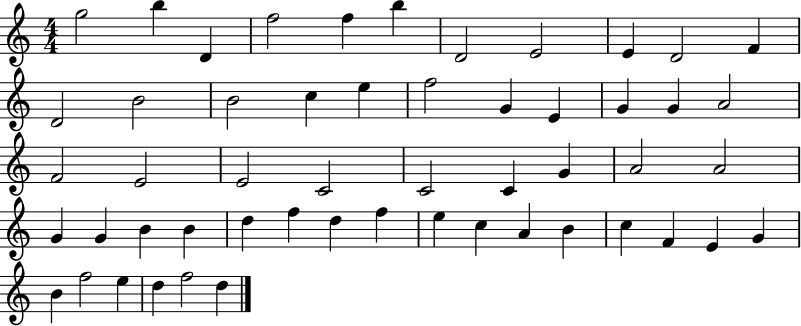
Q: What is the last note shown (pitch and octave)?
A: D5